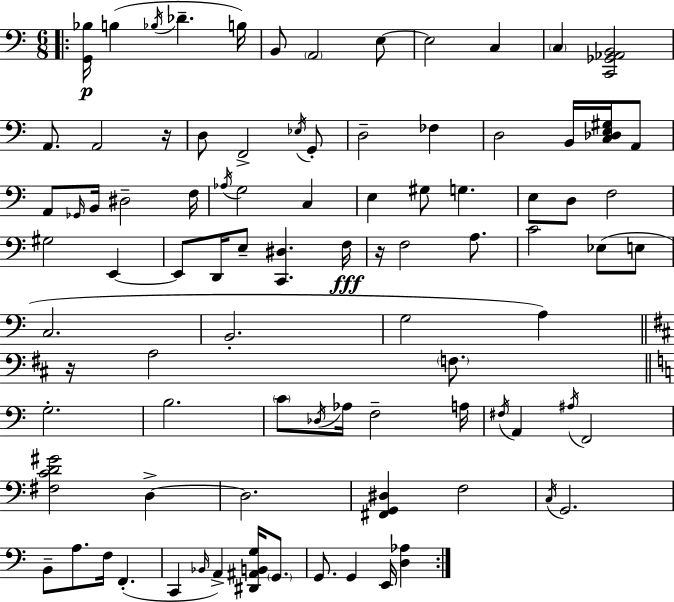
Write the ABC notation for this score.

X:1
T:
M:6/8
L:1/8
K:Am clef=bass
|: !p![G,,_B,]/2 (=B,2 {/_B,/2} !tenuto!_D3 =B,/2) | B,, A,,4 E,- | E,4 C,2 | C,2 [C,,_G,,_A,,B,,]4 |
A,,3/2 A,,4 z/2 | D, !accent!F,,4 {/_E,/2} .G,, | !tenuto!D,4 _F,2 | D,4 B,,/2 [C,_D,E,^G,]/2 A,, |
A,, {_G,,/2} B,,/2 !tenuto!^D,4 F,/2 | {/_A,/2} G,4 C,2 | E,2 ^G, =G,3 | E, D, F,4 |
^G,4 E,,2- | E,, D,,/2 !tenuto!E, [C,,^D,]3 !fff!F,/2 | z/2 F,4 A,3/2 | C4 (_E, =E, |
C,6 | .B,,6 | G,4 A,2) ||
K:Bm clef=bass
z/2 A,4 =F,3/2 ||
K:C clef=bass
.G,6 | B,6 | C {/_D,/2} _A,/2 !tenuto!F,4 =A,/2 | {/^F,/2} A,,2 {/^A,/2} =F,,4 |
[^F,CD^G]4 !accent!D,2- | D,6 | [^F,,G,,^D,]2 =F,4 | {/C,/2} G,,6 |
!tenuto!B,, A,3/2 F,/2 (.F,,3 | C,,2 {_B,,/2} !accent!A,,2) [^D,,^A,,=B,,G,]/2 G,,3/2 | G,,3/2 G,,2 E,,/2 [D,_A,]2 :|